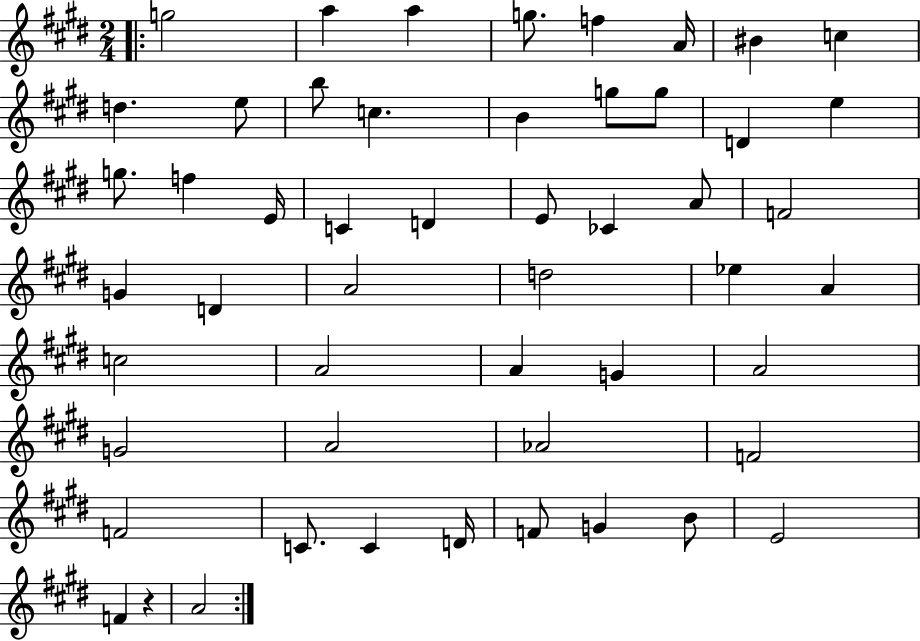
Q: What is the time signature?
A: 2/4